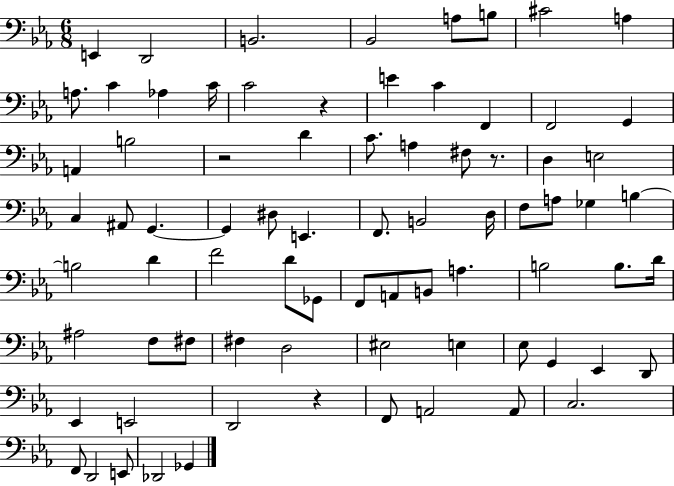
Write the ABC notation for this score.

X:1
T:
M:6/8
L:1/8
K:Eb clef=bass
=E,,2 D,,4 | =B,,6 | B,,4 =A, =B, | ^C4 =A,2 |
=A,3/2 C2 _A,2 C/2 | C4 z2 | =E2 C2 F,,2 | F,,4 G,,2 |
=A,,2 =B,4 | z4 D2 | C3/2 =A,2 ^F, z3/2 | D,2 =E,4 |
C,2 ^A,, G,,3- | G,,2 ^D, =E,,3 | F,,3/2 =B,,4 D,/2 | F, =A, _G,2 =B,2- |
=B,4 D2 | F4 D _G,, | F,, =A,, =B,, =A,3 | =B,4 =B,3/2 D/2 |
^A,4 F, ^F, | ^F,2 D,4 | ^E,4 =E,2 | E, G,,2 E,,2 D,, |
E,,2 =E,,4 | D,,4 z2 | F,, =A,,4 =A,, | C,6 |
F,, D,,4 =E,, | _D,,4 _G,,2 |]